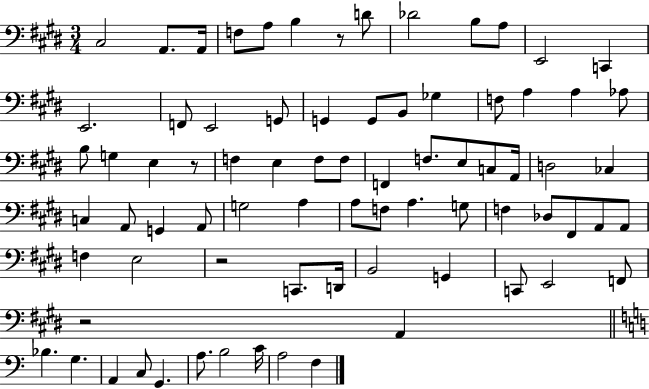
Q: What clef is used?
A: bass